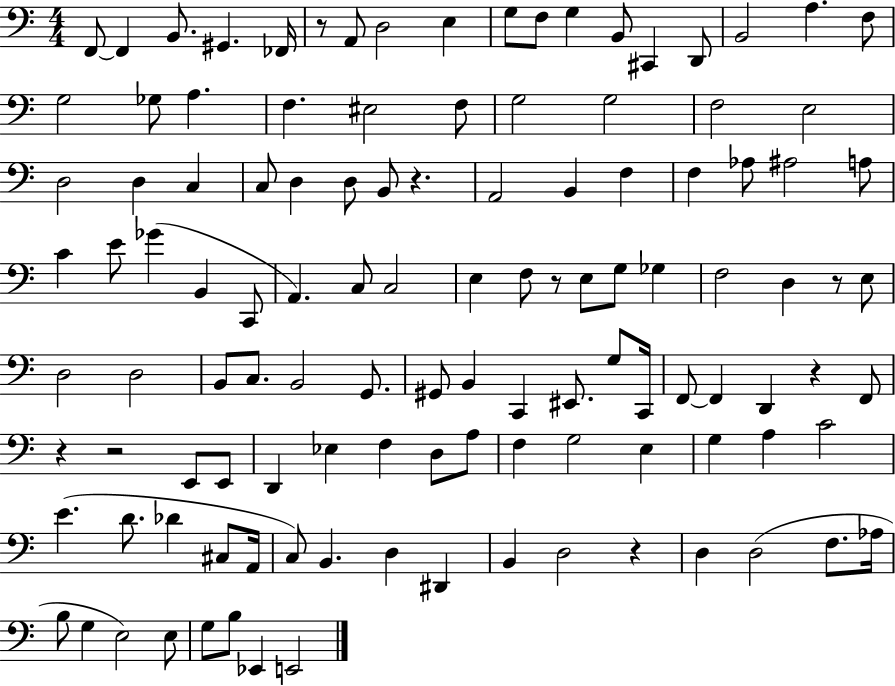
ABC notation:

X:1
T:
M:4/4
L:1/8
K:C clef=bass
F,,- F,,2 B,,3/2 ^G,,3 _F,,/2 | z A,, D,4 E,2 | G, F, G,2 B,, ^C,,2 D,, | B,,4 A,3 F, |
G,4 _G, A,3 | F,3 ^E,4 F, | G,4 G,4 | F,4 E,4 |
D,4 D,2 C,2 | C, D,2 D, B,, z3 | A,,4 B,,2 F,2 | F,2 _A, ^A,4 =A, |
C2 E (_G2 B,,2 C,, | A,,3) C, C,4 | E,2 F, z E, G, _G,2 | F,4 D,2 z E, |
D,4 D,4 | B,, C,3/2 B,,4 G,,3/2 | ^G,, B,,2 C,,2 ^E,,3/2 =G, C,,/2 | F,,- F,,2 D,,2 z2 F,, |
z2 z4 E,, E,, | D,,2 _E,2 F,2 D, A, | F,2 G,4 E,2 | G,2 A,2 C4 |
(E3 D3/2 _D2 ^C, A,,/2 | C,) B,,3 D,2 ^D,,2 | B,,2 D,4 z2 | D,2 (D,4 F,3/2 _A,/2 |
B, G,2 E,4) E, | G, B, _E,,2 =E,,4 |]